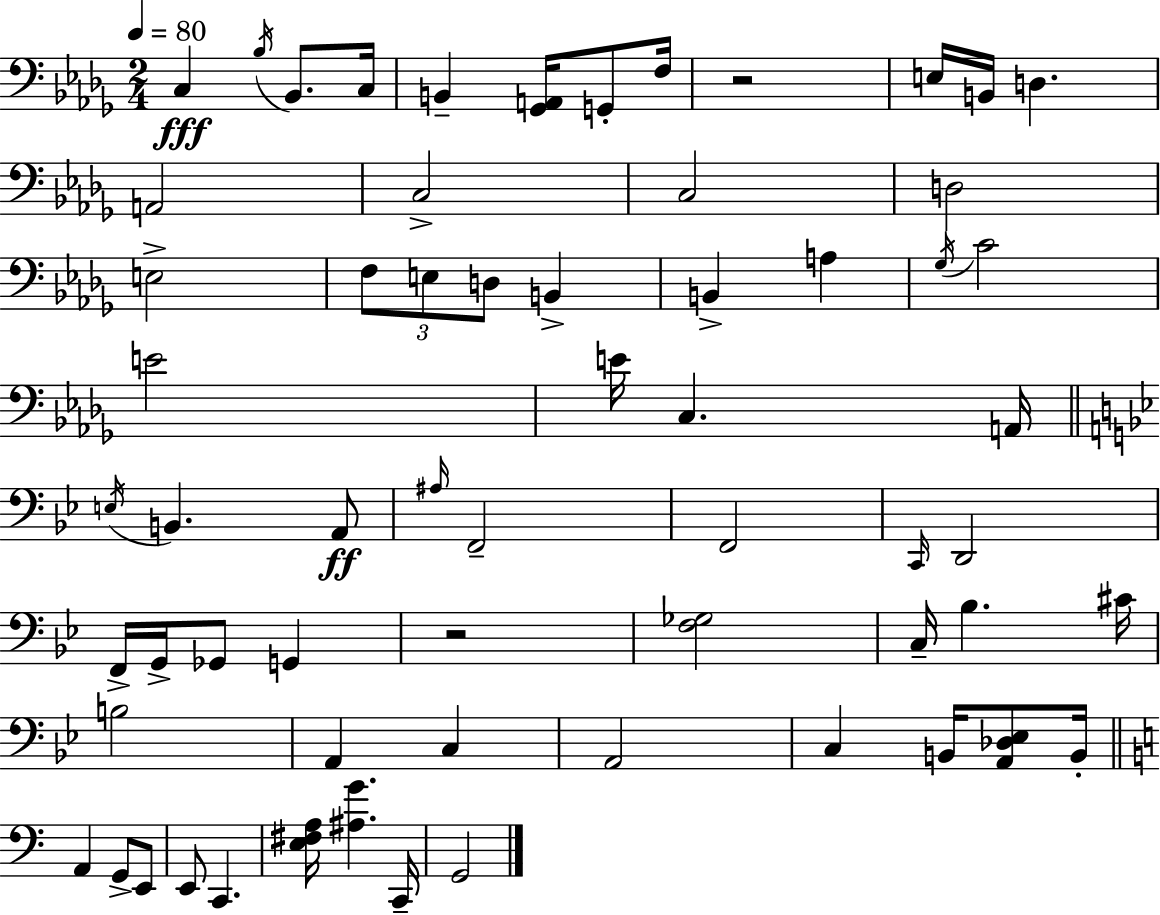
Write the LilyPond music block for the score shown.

{
  \clef bass
  \numericTimeSignature
  \time 2/4
  \key bes \minor
  \tempo 4 = 80
  c4\fff \acciaccatura { bes16 } bes,8. c16 | b,4-- <ges, a,>16 g,8-. f16 | r2 | e16 b,16 d4. | \break a,2 | c2-> | c2 | d2 | \break e2-> | \tuplet 3/2 { f8 e8 d8 } b,4-> | b,4-> a4 | \acciaccatura { ges16 } c'2 | \break e'2 | e'16 c4. a,16 | \bar "||" \break \key g \minor \acciaccatura { e16 } b,4. a,8\ff | \grace { ais16 } f,2-- | f,2 | \grace { c,16 } d,2 | \break f,16-> g,16-> ges,8 g,4 | r2 | <f ges>2 | c16-- bes4. cis'16 | \break b2 | a,4 c4 | a,2 | c4 b,16 <a, des ees>8 b,16-. | \break \bar "||" \break \key a \minor a,4 g,8-> e,8 | e,8 c,4. | <e fis a>16 <ais g'>4. c,16-- | g,2 | \break \bar "|."
}